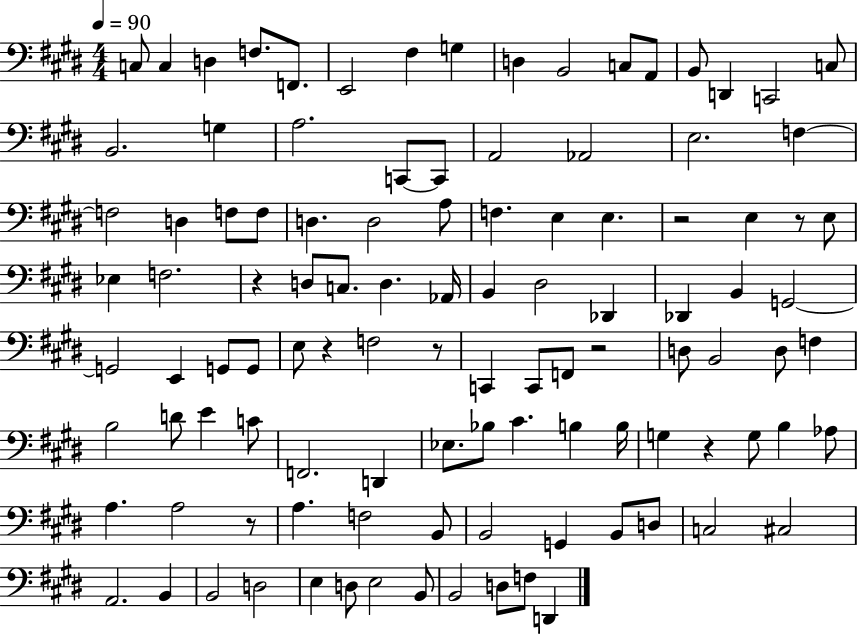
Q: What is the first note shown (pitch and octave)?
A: C3